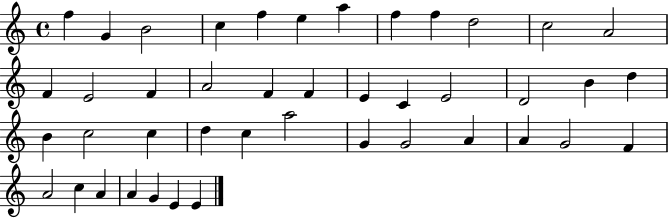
F5/q G4/q B4/h C5/q F5/q E5/q A5/q F5/q F5/q D5/h C5/h A4/h F4/q E4/h F4/q A4/h F4/q F4/q E4/q C4/q E4/h D4/h B4/q D5/q B4/q C5/h C5/q D5/q C5/q A5/h G4/q G4/h A4/q A4/q G4/h F4/q A4/h C5/q A4/q A4/q G4/q E4/q E4/q